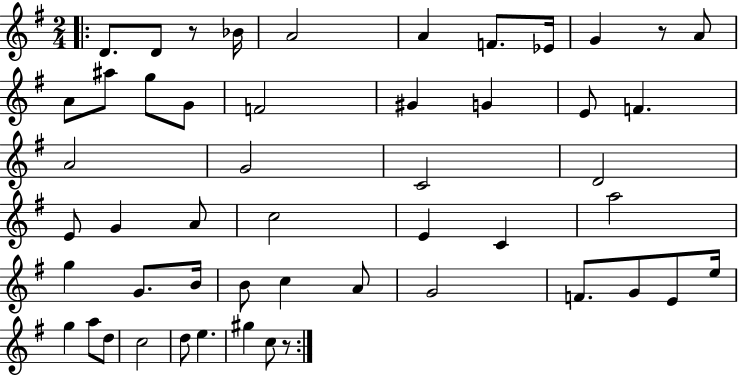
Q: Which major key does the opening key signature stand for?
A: G major